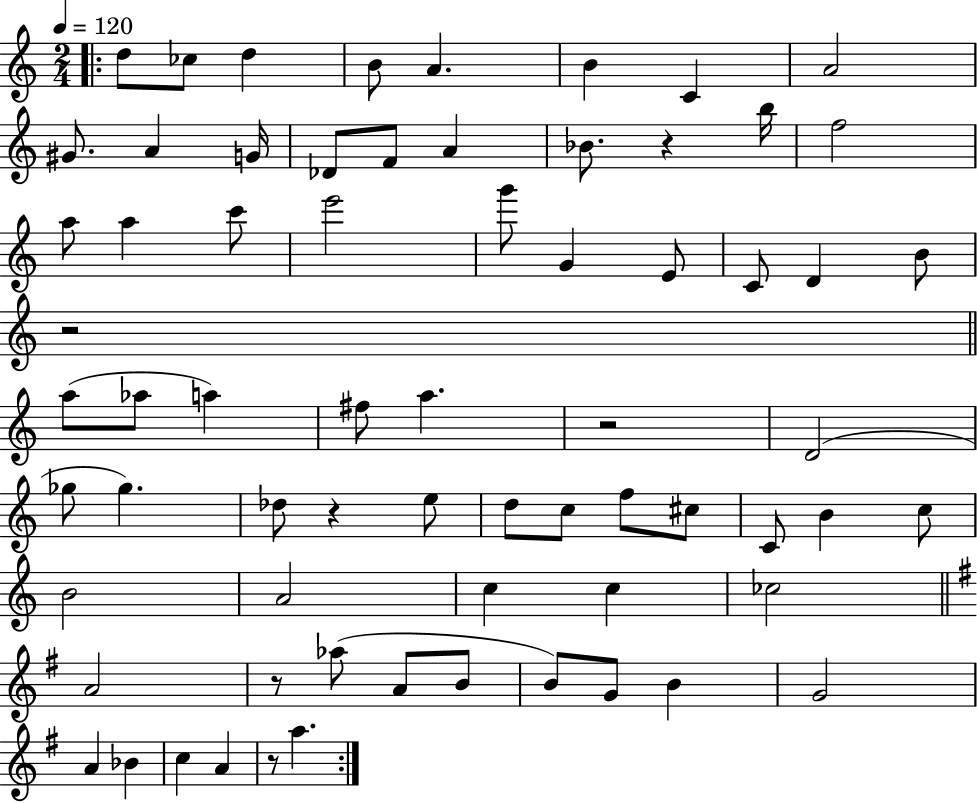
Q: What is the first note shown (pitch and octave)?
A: D5